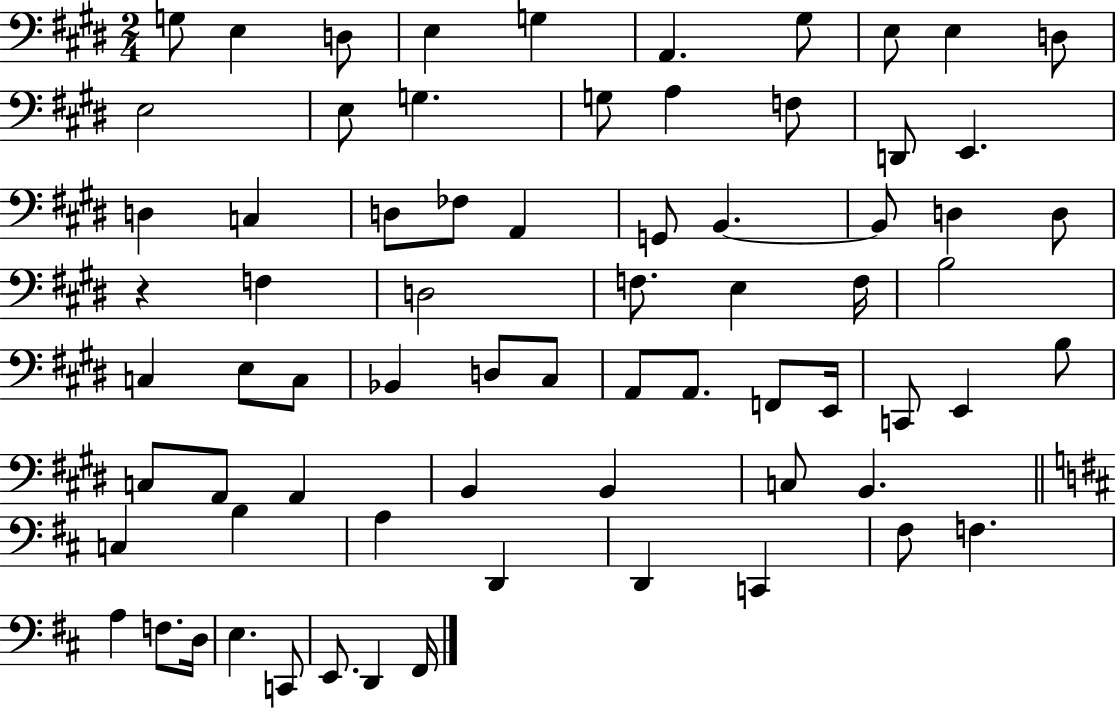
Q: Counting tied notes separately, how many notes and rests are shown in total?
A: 71